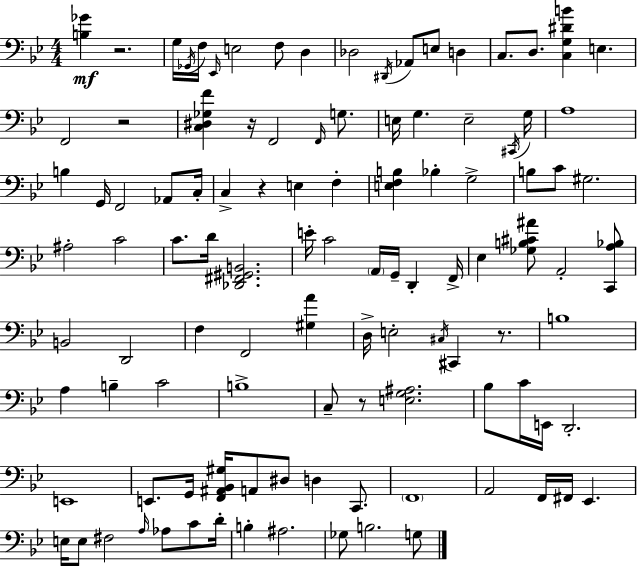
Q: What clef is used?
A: bass